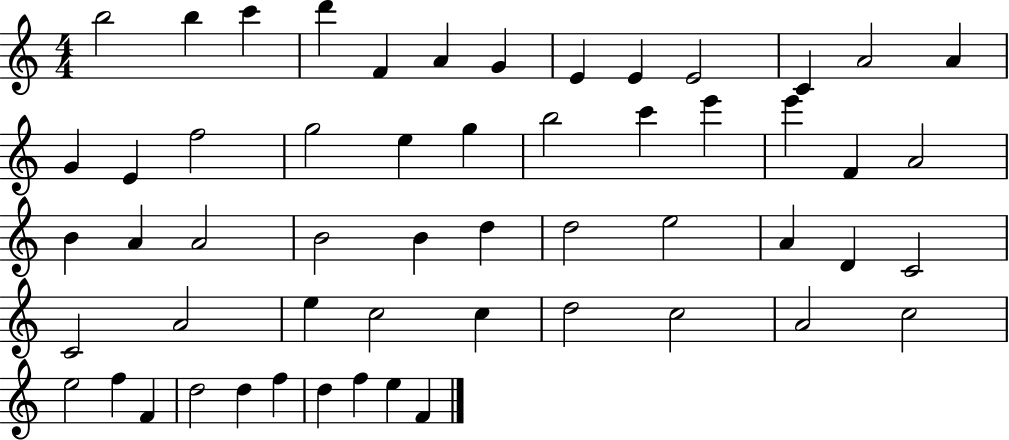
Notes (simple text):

B5/h B5/q C6/q D6/q F4/q A4/q G4/q E4/q E4/q E4/h C4/q A4/h A4/q G4/q E4/q F5/h G5/h E5/q G5/q B5/h C6/q E6/q E6/q F4/q A4/h B4/q A4/q A4/h B4/h B4/q D5/q D5/h E5/h A4/q D4/q C4/h C4/h A4/h E5/q C5/h C5/q D5/h C5/h A4/h C5/h E5/h F5/q F4/q D5/h D5/q F5/q D5/q F5/q E5/q F4/q